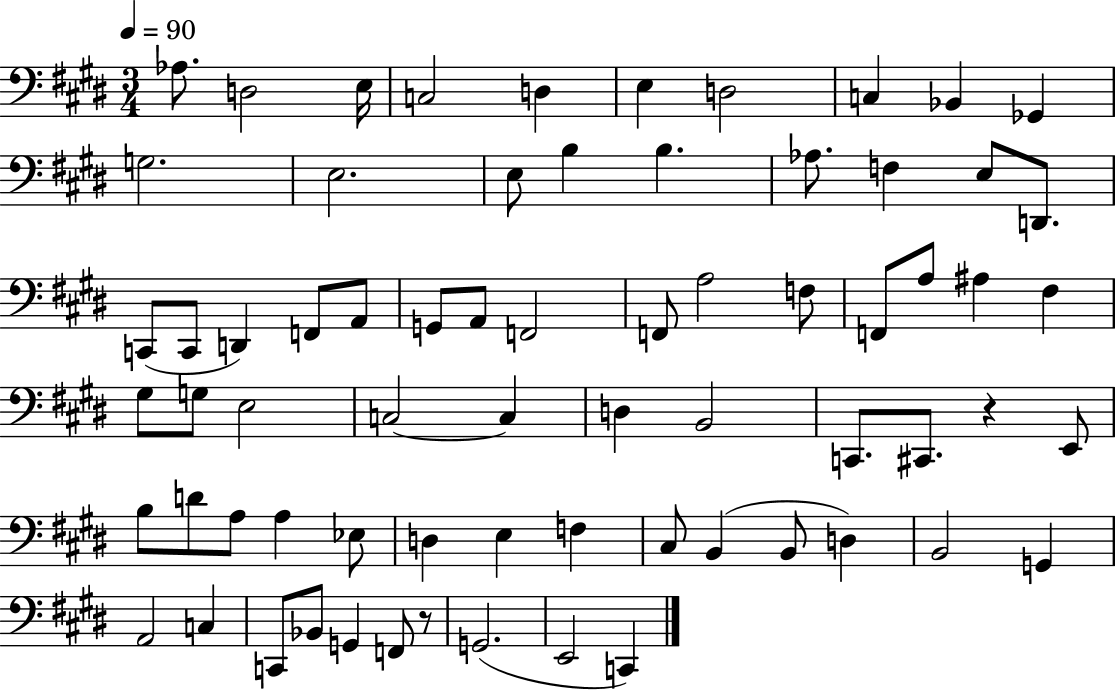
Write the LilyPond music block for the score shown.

{
  \clef bass
  \numericTimeSignature
  \time 3/4
  \key e \major
  \tempo 4 = 90
  aes8. d2 e16 | c2 d4 | e4 d2 | c4 bes,4 ges,4 | \break g2. | e2. | e8 b4 b4. | aes8. f4 e8 d,8. | \break c,8( c,8 d,4) f,8 a,8 | g,8 a,8 f,2 | f,8 a2 f8 | f,8 a8 ais4 fis4 | \break gis8 g8 e2 | c2~ c4 | d4 b,2 | c,8. cis,8. r4 e,8 | \break b8 d'8 a8 a4 ees8 | d4 e4 f4 | cis8 b,4( b,8 d4) | b,2 g,4 | \break a,2 c4 | c,8 bes,8 g,4 f,8 r8 | g,2.( | e,2 c,4) | \break \bar "|."
}